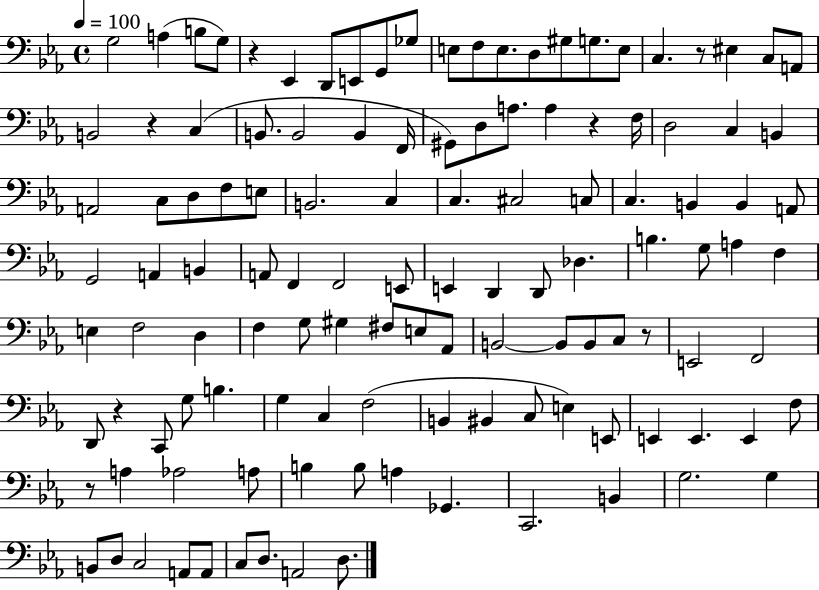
X:1
T:
M:C
L:1/8
Q:1/4=100
K:Eb clef=bass
G,4 (=A,2 =B, G,) | z2 E,,2 D,, =E,, G,, _G, | =E, F, =E,3/2 D, ^G, =G,3/2 =E, | C,3 z ^E,2 C, =A,, |
=B,,4 z2 (C,2 | =B,,3/2 =B,,4 =B,,2 F,,/2 | ^G,,) D, =A,3/2 =A,2 z2 F,/2 | D,4 C,2 =B,,2 |
=A,,4 C, D, F, =E, | =B,,6 C,2 | C,3 ^C,4 =C, | C,3 =B,,2 =B,,2 =A,, |
G,,4 =A,,2 =B,,2 | =A,, F,,2 F,,4 =E,, | =E,,2 D,,2 D,, _D,3 | =B,3 G, =A,2 F,2 |
=E,2 F,4 D,2 | F,2 G, ^G,2 ^F, =E, A,, | =B,,4- =B,, =B,, C, z | =E,,4 F,,4 |
D,, z2 C,, G, =B,3 | G,2 C,2 (F,4 | =B,,2 ^B,,2 C, =E,2) =E,, | =E,,2 =E,,3 =E,,2 F, |
z =A,2 _A,4 =A, | =B,2 =B, =A,2 _G,,3 | C,,6 =B,,2 | G,6 G,2 |
=B,, D, C,4 =A,, =A,, | C, D,3/2 =A,,4 D,3/2 |]